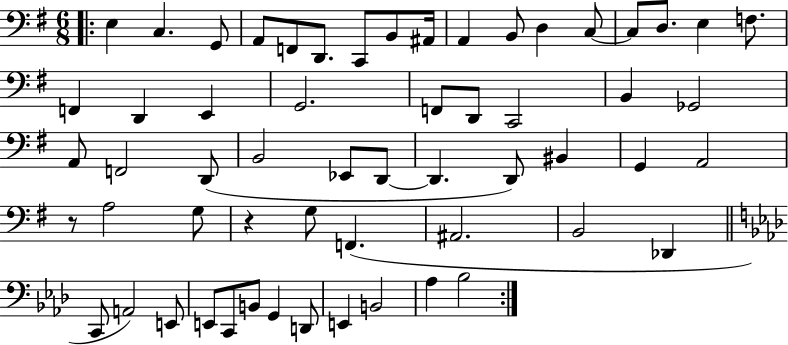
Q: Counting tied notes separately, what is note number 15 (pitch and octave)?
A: D3